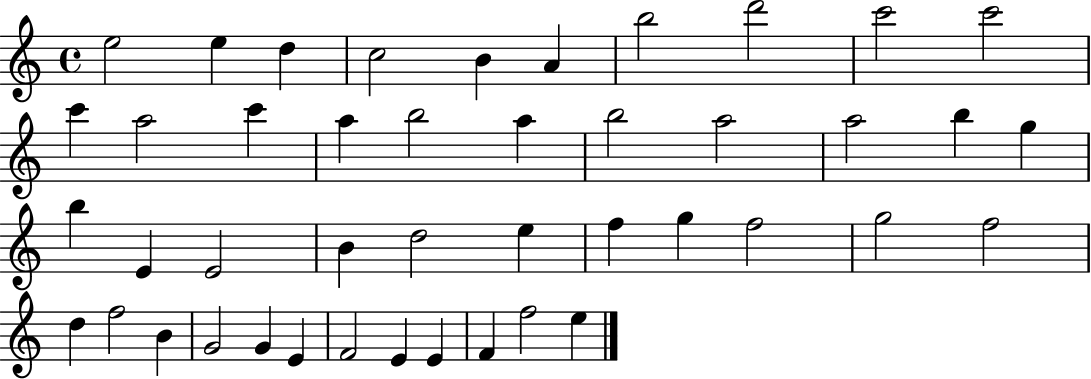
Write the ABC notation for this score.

X:1
T:
M:C
L:1/8
K:C
e4 e2 d2 | c4 B2 A2 | b4 d'4 | c'4 c'4 |
c'2 a4 c'2 | a2 b4 a2 | b4 a4 | a4 b2 g2 |
b2 E2 E4 | B2 d4 e2 | f2 g2 f4 | g4 f4 |
d2 f4 B2 | G4 G2 E2 | F4 E2 E2 | F2 f4 e2 |]